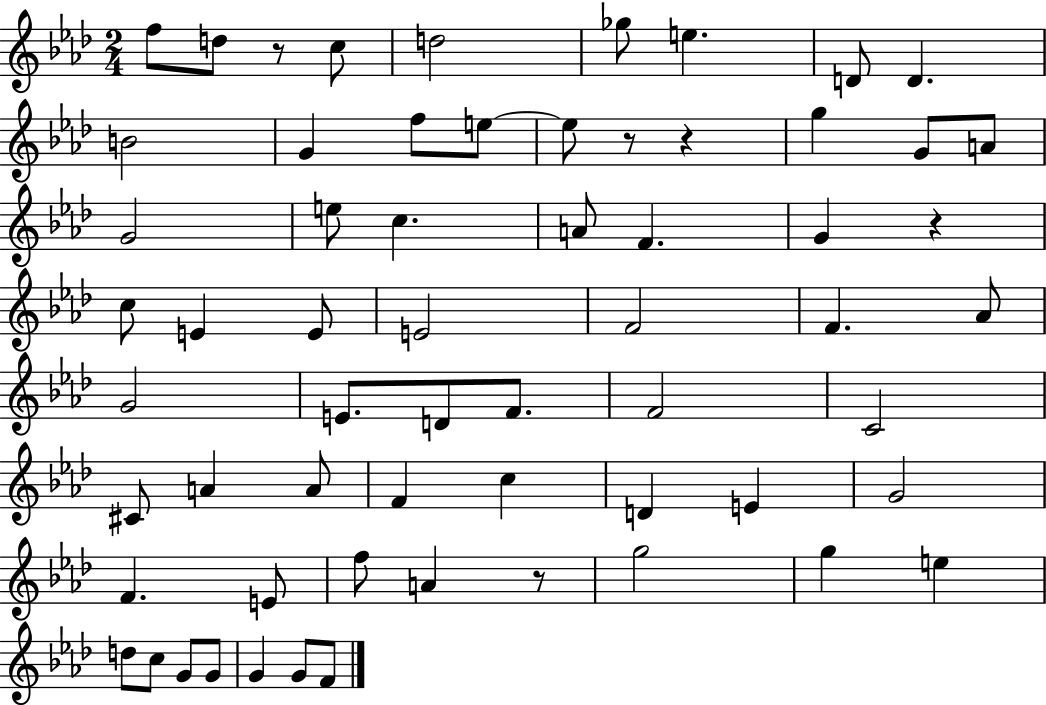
{
  \clef treble
  \numericTimeSignature
  \time 2/4
  \key aes \major
  f''8 d''8 r8 c''8 | d''2 | ges''8 e''4. | d'8 d'4. | \break b'2 | g'4 f''8 e''8~ | e''8 r8 r4 | g''4 g'8 a'8 | \break g'2 | e''8 c''4. | a'8 f'4. | g'4 r4 | \break c''8 e'4 e'8 | e'2 | f'2 | f'4. aes'8 | \break g'2 | e'8. d'8 f'8. | f'2 | c'2 | \break cis'8 a'4 a'8 | f'4 c''4 | d'4 e'4 | g'2 | \break f'4. e'8 | f''8 a'4 r8 | g''2 | g''4 e''4 | \break d''8 c''8 g'8 g'8 | g'4 g'8 f'8 | \bar "|."
}